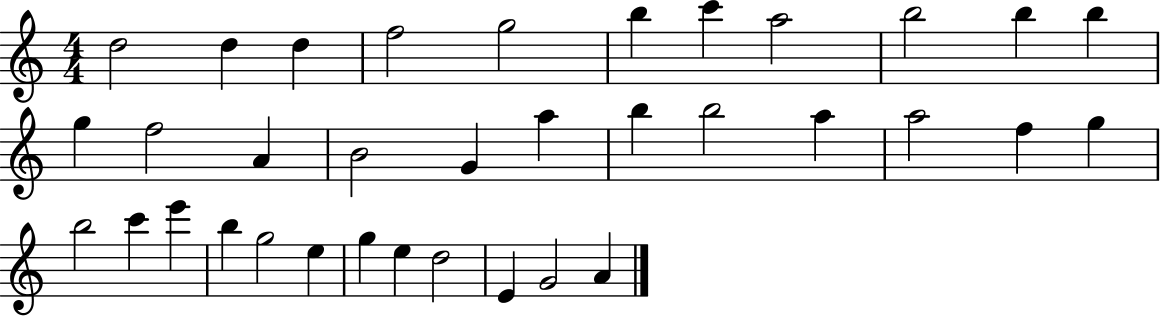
X:1
T:
M:4/4
L:1/8
K:C
d4 d2 d2 | f4 g4 | b2 c'2 a4 | b4 b2 b2 |
g2 f4 A2 | B4 G2 a2 | b2 b4 a2 | a4 f2 g2 |
b4 c'2 e'2 | b2 g4 e2 | g2 e2 d4 | E2 G4 A2 |]